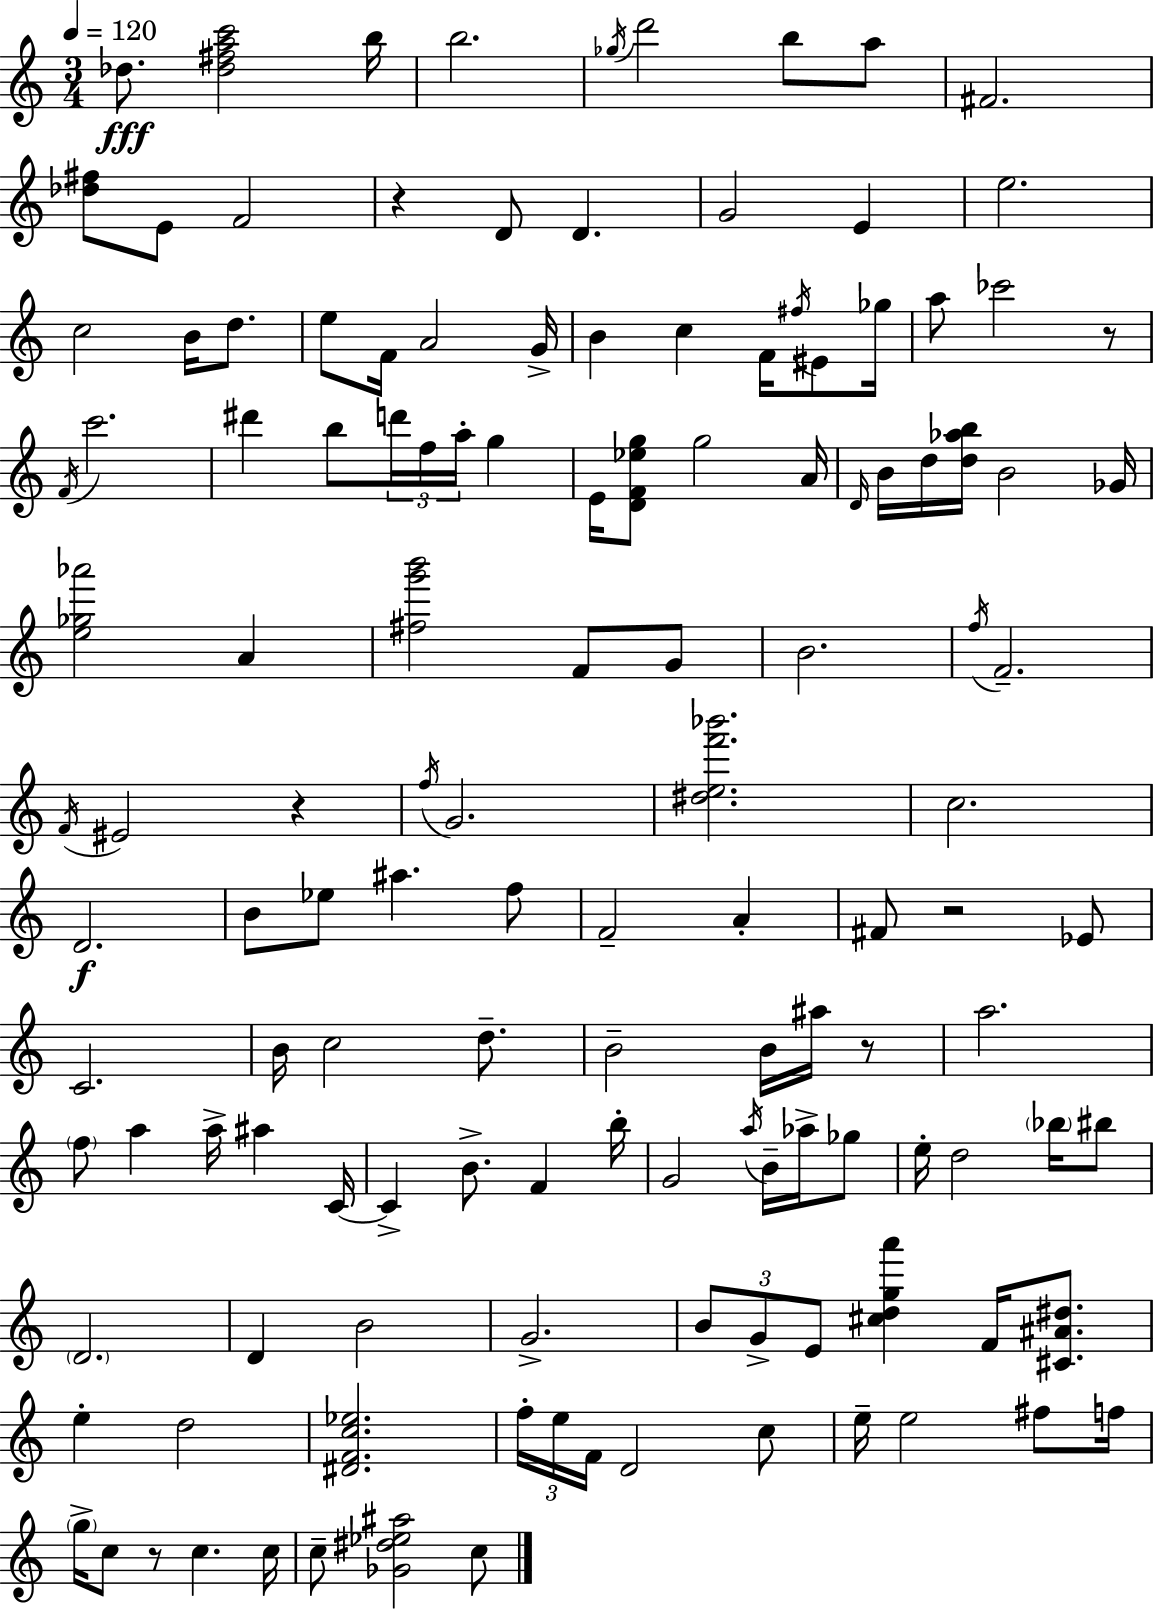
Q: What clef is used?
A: treble